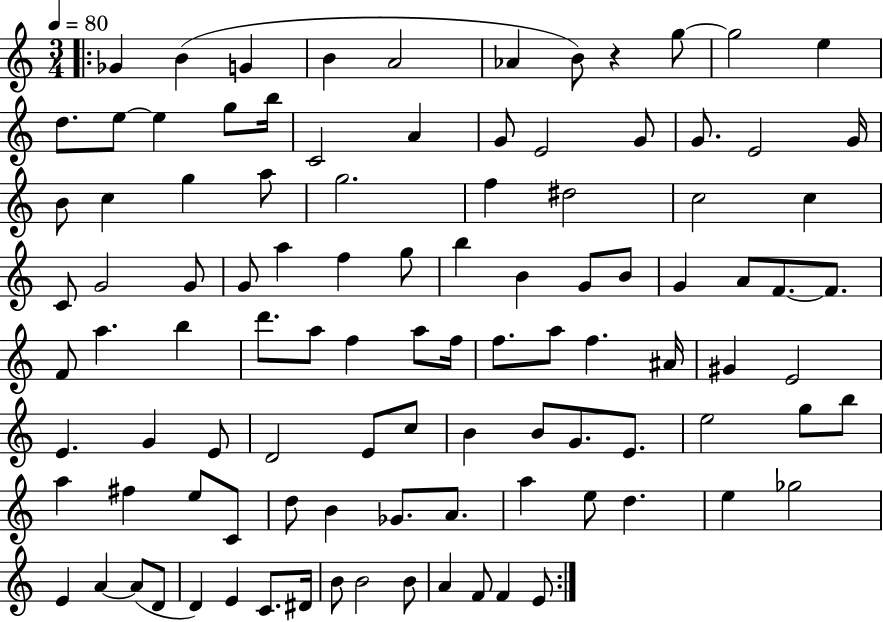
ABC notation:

X:1
T:
M:3/4
L:1/8
Q:1/4=80
K:C
|: _G2 (B2 =G2 | B2 A4 | _A2 B) z2 g- | g4 e2 |
d3/2 e- e2 g b/2 | C4 A2 | G E4 G | G3/2 E4 G/2 |
B c2 g2 a | g6 | f2 ^d4 | c4 c2 |
C G4 G | G a2 f2 g | b2 B2 G B | G2 A F3/2- F3/2 |
F a3 b2 | d'3/2 a f2 a f/2 | f3/2 a f3 ^A/2 | ^G2 E4 |
E3 G2 E | D4 E c | B2 B G3/2 E3/2 | e4 g b |
a2 ^f2 e C | d B2 _G3/2 A3/2 | a2 e d3 | e2 _g4 |
E2 A2- (A D | D2) E2 C3/2 ^D/2 | B B4 B | A2 F F2 E :|